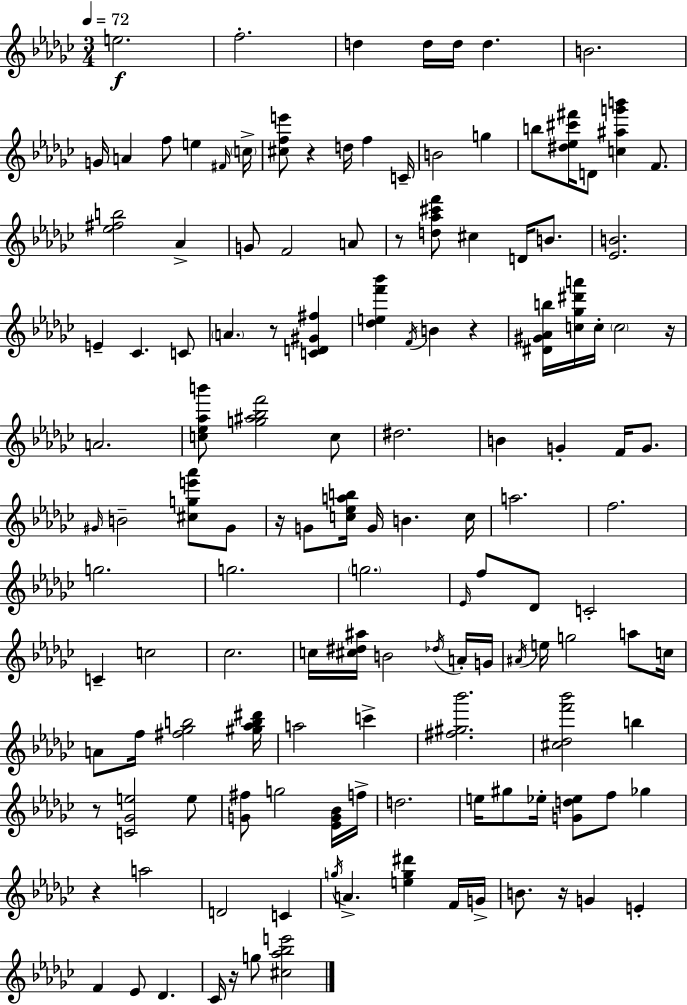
{
  \clef treble
  \numericTimeSignature
  \time 3/4
  \key ees \minor
  \tempo 4 = 72
  e''2.\f | f''2.-. | d''4 d''16 d''16 d''4. | b'2. | \break g'16 a'4 f''8 e''4 \grace { fis'16 } \parenthesize c''16-> | <cis'' f'' e'''>8 r4 d''16 f''4 c'16-- | b'2 g''4 | b''8 <dis'' ees'' cis''' fis'''>16 d'8 <c'' ais'' g''' b'''>4 f'8. | \break <ees'' fis'' b''>2 aes'4-> | g'8 f'2 a'8 | r8 <d'' aes'' cis''' f'''>8 cis''4 d'16 b'8. | <ees' b'>2. | \break e'4-- ces'4. c'8 | \parenthesize a'4. r8 <c' d' gis' fis''>4 | <des'' e'' f''' bes'''>4 \acciaccatura { f'16 } b'4 r4 | <dis' gis' aes' b''>16 <c'' ges'' dis''' a'''>16 c''16-. \parenthesize c''2 r16 | \break a'2. | <c'' ees'' aes'' b'''>8 <g'' ais'' bes'' f'''>2 c''8 | dis''2. | b'4 g'4-. f'16 g'8. | \break \grace { gis'16 } b'2-- <cis'' g'' e''' aes'''>8 gis'8 | r16 g'8 <c'' ees'' a'' b''>16 g'16 b'4. c''16 | a''2. | f''2. | \break g''2. | g''2. | \parenthesize g''2. | \grace { ees'16 } f''8 des'8 c'2-. | \break c'4-- c''2 | ces''2. | c''16 <cis'' dis'' ais''>16 b'2 \acciaccatura { des''16 } a'16-. g'16 | \acciaccatura { ais'16 } e''16 g''2 a''8 c''16 | \break a'8 f''16 <fis'' ges'' b''>2 <gis'' aes'' b'' dis'''>16 | a''2 c'''4-> | <fis'' gis'' bes'''>2. | <cis'' des'' f''' bes'''>2 b''4 | \break r8 <c' ges' e''>2 e''8 | <g' fis''>8 g''2 <ees' g' bes'>16 f''16-> | d''2. | e''16 gis''8 ees''16-. <g' d'' ees''>8 f''8 ges''4 | \break r4 a''2 | d'2 c'4 | \acciaccatura { g''16 } a'4.-> <e'' g'' dis'''>4 f'16 g'16-> | b'8. r16 g'4 e'4-. | \break f'4 ees'8 des'4. | ces'16 r16 g''8 <cis'' aes'' bes'' e'''>2 | \bar "|."
}